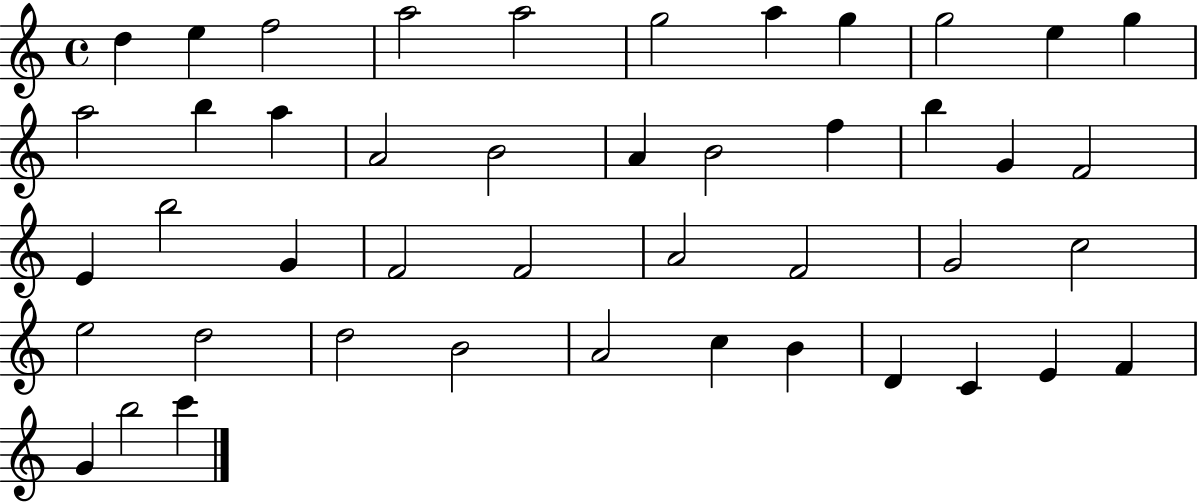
{
  \clef treble
  \time 4/4
  \defaultTimeSignature
  \key c \major
  d''4 e''4 f''2 | a''2 a''2 | g''2 a''4 g''4 | g''2 e''4 g''4 | \break a''2 b''4 a''4 | a'2 b'2 | a'4 b'2 f''4 | b''4 g'4 f'2 | \break e'4 b''2 g'4 | f'2 f'2 | a'2 f'2 | g'2 c''2 | \break e''2 d''2 | d''2 b'2 | a'2 c''4 b'4 | d'4 c'4 e'4 f'4 | \break g'4 b''2 c'''4 | \bar "|."
}